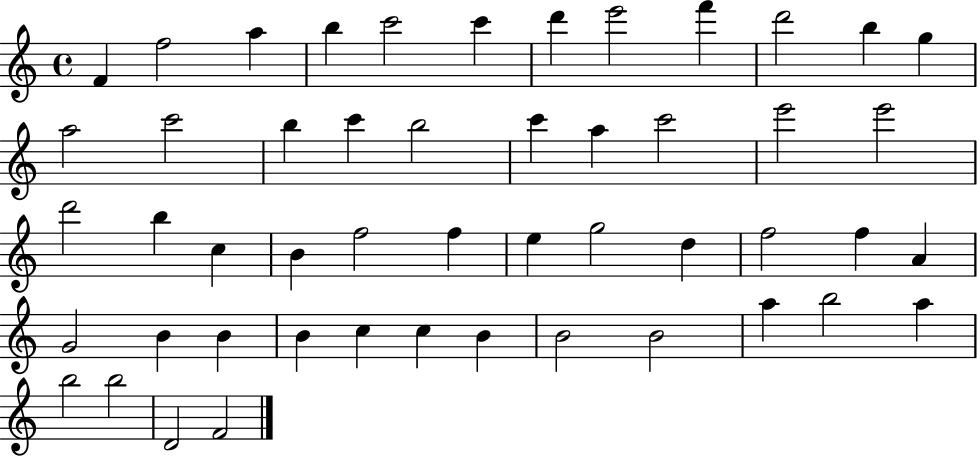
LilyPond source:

{
  \clef treble
  \time 4/4
  \defaultTimeSignature
  \key c \major
  f'4 f''2 a''4 | b''4 c'''2 c'''4 | d'''4 e'''2 f'''4 | d'''2 b''4 g''4 | \break a''2 c'''2 | b''4 c'''4 b''2 | c'''4 a''4 c'''2 | e'''2 e'''2 | \break d'''2 b''4 c''4 | b'4 f''2 f''4 | e''4 g''2 d''4 | f''2 f''4 a'4 | \break g'2 b'4 b'4 | b'4 c''4 c''4 b'4 | b'2 b'2 | a''4 b''2 a''4 | \break b''2 b''2 | d'2 f'2 | \bar "|."
}